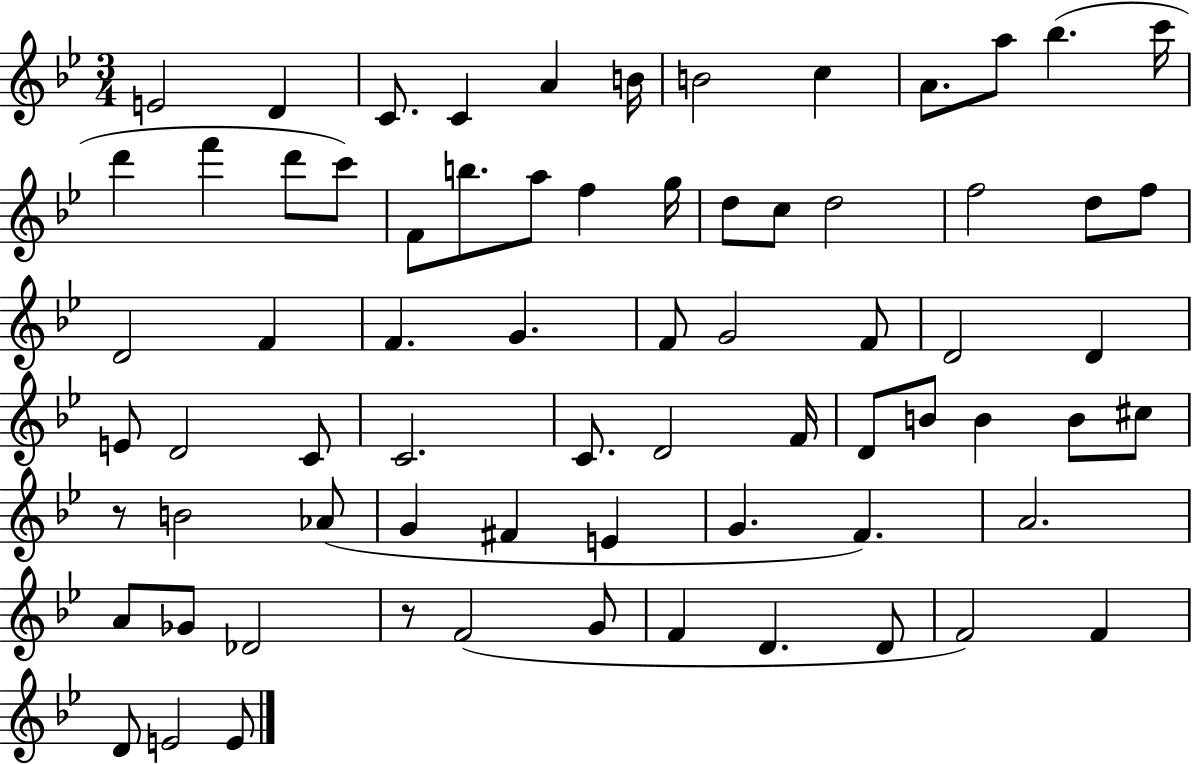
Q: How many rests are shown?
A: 2